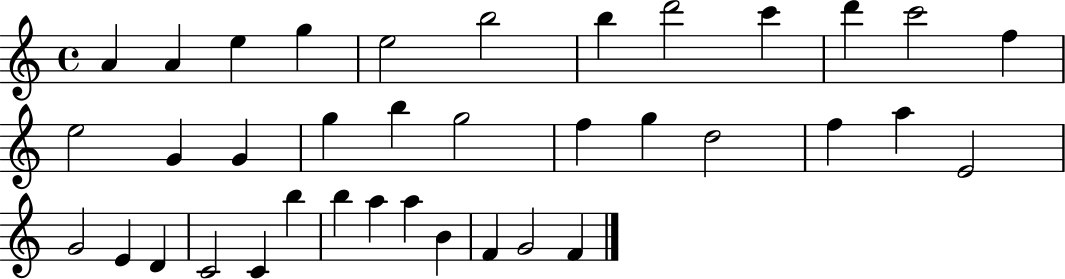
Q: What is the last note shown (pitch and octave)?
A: F4